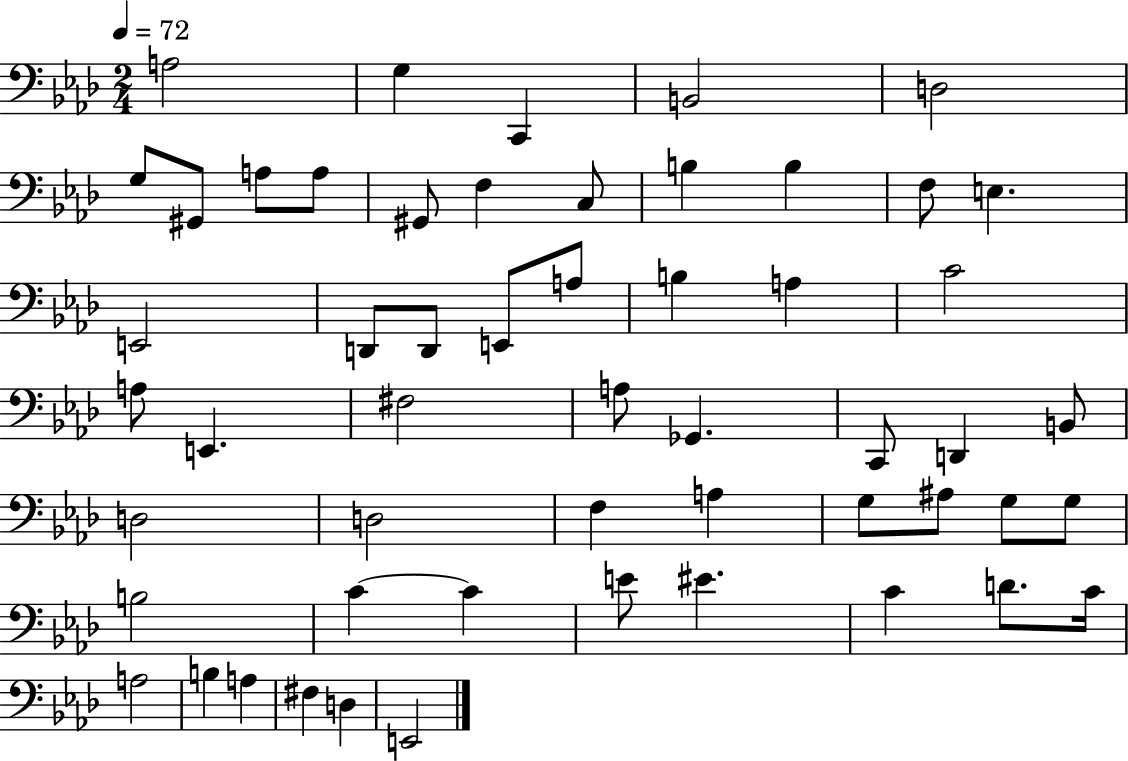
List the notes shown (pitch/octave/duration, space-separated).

A3/h G3/q C2/q B2/h D3/h G3/e G#2/e A3/e A3/e G#2/e F3/q C3/e B3/q B3/q F3/e E3/q. E2/h D2/e D2/e E2/e A3/e B3/q A3/q C4/h A3/e E2/q. F#3/h A3/e Gb2/q. C2/e D2/q B2/e D3/h D3/h F3/q A3/q G3/e A#3/e G3/e G3/e B3/h C4/q C4/q E4/e E#4/q. C4/q D4/e. C4/s A3/h B3/q A3/q F#3/q D3/q E2/h